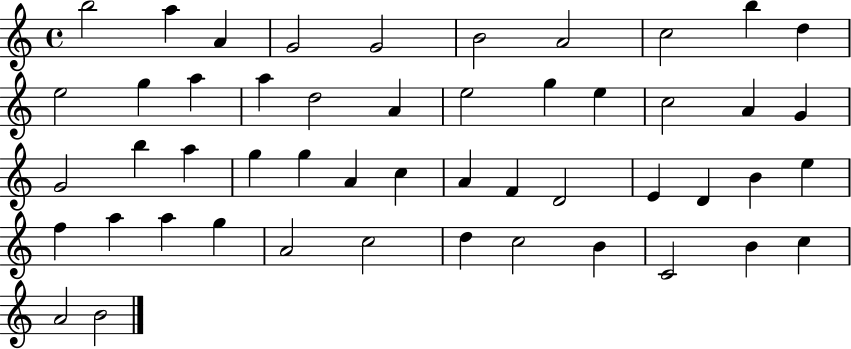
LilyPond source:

{
  \clef treble
  \time 4/4
  \defaultTimeSignature
  \key c \major
  b''2 a''4 a'4 | g'2 g'2 | b'2 a'2 | c''2 b''4 d''4 | \break e''2 g''4 a''4 | a''4 d''2 a'4 | e''2 g''4 e''4 | c''2 a'4 g'4 | \break g'2 b''4 a''4 | g''4 g''4 a'4 c''4 | a'4 f'4 d'2 | e'4 d'4 b'4 e''4 | \break f''4 a''4 a''4 g''4 | a'2 c''2 | d''4 c''2 b'4 | c'2 b'4 c''4 | \break a'2 b'2 | \bar "|."
}